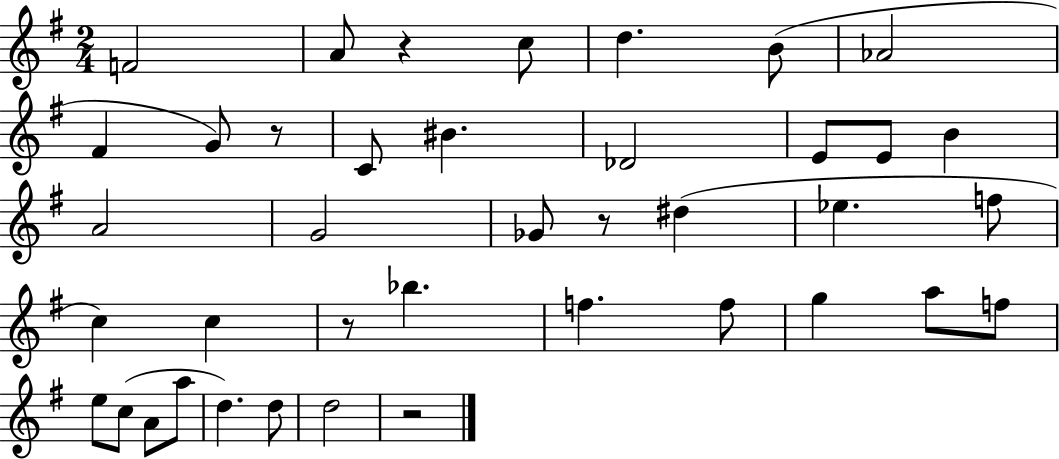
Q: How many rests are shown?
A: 5